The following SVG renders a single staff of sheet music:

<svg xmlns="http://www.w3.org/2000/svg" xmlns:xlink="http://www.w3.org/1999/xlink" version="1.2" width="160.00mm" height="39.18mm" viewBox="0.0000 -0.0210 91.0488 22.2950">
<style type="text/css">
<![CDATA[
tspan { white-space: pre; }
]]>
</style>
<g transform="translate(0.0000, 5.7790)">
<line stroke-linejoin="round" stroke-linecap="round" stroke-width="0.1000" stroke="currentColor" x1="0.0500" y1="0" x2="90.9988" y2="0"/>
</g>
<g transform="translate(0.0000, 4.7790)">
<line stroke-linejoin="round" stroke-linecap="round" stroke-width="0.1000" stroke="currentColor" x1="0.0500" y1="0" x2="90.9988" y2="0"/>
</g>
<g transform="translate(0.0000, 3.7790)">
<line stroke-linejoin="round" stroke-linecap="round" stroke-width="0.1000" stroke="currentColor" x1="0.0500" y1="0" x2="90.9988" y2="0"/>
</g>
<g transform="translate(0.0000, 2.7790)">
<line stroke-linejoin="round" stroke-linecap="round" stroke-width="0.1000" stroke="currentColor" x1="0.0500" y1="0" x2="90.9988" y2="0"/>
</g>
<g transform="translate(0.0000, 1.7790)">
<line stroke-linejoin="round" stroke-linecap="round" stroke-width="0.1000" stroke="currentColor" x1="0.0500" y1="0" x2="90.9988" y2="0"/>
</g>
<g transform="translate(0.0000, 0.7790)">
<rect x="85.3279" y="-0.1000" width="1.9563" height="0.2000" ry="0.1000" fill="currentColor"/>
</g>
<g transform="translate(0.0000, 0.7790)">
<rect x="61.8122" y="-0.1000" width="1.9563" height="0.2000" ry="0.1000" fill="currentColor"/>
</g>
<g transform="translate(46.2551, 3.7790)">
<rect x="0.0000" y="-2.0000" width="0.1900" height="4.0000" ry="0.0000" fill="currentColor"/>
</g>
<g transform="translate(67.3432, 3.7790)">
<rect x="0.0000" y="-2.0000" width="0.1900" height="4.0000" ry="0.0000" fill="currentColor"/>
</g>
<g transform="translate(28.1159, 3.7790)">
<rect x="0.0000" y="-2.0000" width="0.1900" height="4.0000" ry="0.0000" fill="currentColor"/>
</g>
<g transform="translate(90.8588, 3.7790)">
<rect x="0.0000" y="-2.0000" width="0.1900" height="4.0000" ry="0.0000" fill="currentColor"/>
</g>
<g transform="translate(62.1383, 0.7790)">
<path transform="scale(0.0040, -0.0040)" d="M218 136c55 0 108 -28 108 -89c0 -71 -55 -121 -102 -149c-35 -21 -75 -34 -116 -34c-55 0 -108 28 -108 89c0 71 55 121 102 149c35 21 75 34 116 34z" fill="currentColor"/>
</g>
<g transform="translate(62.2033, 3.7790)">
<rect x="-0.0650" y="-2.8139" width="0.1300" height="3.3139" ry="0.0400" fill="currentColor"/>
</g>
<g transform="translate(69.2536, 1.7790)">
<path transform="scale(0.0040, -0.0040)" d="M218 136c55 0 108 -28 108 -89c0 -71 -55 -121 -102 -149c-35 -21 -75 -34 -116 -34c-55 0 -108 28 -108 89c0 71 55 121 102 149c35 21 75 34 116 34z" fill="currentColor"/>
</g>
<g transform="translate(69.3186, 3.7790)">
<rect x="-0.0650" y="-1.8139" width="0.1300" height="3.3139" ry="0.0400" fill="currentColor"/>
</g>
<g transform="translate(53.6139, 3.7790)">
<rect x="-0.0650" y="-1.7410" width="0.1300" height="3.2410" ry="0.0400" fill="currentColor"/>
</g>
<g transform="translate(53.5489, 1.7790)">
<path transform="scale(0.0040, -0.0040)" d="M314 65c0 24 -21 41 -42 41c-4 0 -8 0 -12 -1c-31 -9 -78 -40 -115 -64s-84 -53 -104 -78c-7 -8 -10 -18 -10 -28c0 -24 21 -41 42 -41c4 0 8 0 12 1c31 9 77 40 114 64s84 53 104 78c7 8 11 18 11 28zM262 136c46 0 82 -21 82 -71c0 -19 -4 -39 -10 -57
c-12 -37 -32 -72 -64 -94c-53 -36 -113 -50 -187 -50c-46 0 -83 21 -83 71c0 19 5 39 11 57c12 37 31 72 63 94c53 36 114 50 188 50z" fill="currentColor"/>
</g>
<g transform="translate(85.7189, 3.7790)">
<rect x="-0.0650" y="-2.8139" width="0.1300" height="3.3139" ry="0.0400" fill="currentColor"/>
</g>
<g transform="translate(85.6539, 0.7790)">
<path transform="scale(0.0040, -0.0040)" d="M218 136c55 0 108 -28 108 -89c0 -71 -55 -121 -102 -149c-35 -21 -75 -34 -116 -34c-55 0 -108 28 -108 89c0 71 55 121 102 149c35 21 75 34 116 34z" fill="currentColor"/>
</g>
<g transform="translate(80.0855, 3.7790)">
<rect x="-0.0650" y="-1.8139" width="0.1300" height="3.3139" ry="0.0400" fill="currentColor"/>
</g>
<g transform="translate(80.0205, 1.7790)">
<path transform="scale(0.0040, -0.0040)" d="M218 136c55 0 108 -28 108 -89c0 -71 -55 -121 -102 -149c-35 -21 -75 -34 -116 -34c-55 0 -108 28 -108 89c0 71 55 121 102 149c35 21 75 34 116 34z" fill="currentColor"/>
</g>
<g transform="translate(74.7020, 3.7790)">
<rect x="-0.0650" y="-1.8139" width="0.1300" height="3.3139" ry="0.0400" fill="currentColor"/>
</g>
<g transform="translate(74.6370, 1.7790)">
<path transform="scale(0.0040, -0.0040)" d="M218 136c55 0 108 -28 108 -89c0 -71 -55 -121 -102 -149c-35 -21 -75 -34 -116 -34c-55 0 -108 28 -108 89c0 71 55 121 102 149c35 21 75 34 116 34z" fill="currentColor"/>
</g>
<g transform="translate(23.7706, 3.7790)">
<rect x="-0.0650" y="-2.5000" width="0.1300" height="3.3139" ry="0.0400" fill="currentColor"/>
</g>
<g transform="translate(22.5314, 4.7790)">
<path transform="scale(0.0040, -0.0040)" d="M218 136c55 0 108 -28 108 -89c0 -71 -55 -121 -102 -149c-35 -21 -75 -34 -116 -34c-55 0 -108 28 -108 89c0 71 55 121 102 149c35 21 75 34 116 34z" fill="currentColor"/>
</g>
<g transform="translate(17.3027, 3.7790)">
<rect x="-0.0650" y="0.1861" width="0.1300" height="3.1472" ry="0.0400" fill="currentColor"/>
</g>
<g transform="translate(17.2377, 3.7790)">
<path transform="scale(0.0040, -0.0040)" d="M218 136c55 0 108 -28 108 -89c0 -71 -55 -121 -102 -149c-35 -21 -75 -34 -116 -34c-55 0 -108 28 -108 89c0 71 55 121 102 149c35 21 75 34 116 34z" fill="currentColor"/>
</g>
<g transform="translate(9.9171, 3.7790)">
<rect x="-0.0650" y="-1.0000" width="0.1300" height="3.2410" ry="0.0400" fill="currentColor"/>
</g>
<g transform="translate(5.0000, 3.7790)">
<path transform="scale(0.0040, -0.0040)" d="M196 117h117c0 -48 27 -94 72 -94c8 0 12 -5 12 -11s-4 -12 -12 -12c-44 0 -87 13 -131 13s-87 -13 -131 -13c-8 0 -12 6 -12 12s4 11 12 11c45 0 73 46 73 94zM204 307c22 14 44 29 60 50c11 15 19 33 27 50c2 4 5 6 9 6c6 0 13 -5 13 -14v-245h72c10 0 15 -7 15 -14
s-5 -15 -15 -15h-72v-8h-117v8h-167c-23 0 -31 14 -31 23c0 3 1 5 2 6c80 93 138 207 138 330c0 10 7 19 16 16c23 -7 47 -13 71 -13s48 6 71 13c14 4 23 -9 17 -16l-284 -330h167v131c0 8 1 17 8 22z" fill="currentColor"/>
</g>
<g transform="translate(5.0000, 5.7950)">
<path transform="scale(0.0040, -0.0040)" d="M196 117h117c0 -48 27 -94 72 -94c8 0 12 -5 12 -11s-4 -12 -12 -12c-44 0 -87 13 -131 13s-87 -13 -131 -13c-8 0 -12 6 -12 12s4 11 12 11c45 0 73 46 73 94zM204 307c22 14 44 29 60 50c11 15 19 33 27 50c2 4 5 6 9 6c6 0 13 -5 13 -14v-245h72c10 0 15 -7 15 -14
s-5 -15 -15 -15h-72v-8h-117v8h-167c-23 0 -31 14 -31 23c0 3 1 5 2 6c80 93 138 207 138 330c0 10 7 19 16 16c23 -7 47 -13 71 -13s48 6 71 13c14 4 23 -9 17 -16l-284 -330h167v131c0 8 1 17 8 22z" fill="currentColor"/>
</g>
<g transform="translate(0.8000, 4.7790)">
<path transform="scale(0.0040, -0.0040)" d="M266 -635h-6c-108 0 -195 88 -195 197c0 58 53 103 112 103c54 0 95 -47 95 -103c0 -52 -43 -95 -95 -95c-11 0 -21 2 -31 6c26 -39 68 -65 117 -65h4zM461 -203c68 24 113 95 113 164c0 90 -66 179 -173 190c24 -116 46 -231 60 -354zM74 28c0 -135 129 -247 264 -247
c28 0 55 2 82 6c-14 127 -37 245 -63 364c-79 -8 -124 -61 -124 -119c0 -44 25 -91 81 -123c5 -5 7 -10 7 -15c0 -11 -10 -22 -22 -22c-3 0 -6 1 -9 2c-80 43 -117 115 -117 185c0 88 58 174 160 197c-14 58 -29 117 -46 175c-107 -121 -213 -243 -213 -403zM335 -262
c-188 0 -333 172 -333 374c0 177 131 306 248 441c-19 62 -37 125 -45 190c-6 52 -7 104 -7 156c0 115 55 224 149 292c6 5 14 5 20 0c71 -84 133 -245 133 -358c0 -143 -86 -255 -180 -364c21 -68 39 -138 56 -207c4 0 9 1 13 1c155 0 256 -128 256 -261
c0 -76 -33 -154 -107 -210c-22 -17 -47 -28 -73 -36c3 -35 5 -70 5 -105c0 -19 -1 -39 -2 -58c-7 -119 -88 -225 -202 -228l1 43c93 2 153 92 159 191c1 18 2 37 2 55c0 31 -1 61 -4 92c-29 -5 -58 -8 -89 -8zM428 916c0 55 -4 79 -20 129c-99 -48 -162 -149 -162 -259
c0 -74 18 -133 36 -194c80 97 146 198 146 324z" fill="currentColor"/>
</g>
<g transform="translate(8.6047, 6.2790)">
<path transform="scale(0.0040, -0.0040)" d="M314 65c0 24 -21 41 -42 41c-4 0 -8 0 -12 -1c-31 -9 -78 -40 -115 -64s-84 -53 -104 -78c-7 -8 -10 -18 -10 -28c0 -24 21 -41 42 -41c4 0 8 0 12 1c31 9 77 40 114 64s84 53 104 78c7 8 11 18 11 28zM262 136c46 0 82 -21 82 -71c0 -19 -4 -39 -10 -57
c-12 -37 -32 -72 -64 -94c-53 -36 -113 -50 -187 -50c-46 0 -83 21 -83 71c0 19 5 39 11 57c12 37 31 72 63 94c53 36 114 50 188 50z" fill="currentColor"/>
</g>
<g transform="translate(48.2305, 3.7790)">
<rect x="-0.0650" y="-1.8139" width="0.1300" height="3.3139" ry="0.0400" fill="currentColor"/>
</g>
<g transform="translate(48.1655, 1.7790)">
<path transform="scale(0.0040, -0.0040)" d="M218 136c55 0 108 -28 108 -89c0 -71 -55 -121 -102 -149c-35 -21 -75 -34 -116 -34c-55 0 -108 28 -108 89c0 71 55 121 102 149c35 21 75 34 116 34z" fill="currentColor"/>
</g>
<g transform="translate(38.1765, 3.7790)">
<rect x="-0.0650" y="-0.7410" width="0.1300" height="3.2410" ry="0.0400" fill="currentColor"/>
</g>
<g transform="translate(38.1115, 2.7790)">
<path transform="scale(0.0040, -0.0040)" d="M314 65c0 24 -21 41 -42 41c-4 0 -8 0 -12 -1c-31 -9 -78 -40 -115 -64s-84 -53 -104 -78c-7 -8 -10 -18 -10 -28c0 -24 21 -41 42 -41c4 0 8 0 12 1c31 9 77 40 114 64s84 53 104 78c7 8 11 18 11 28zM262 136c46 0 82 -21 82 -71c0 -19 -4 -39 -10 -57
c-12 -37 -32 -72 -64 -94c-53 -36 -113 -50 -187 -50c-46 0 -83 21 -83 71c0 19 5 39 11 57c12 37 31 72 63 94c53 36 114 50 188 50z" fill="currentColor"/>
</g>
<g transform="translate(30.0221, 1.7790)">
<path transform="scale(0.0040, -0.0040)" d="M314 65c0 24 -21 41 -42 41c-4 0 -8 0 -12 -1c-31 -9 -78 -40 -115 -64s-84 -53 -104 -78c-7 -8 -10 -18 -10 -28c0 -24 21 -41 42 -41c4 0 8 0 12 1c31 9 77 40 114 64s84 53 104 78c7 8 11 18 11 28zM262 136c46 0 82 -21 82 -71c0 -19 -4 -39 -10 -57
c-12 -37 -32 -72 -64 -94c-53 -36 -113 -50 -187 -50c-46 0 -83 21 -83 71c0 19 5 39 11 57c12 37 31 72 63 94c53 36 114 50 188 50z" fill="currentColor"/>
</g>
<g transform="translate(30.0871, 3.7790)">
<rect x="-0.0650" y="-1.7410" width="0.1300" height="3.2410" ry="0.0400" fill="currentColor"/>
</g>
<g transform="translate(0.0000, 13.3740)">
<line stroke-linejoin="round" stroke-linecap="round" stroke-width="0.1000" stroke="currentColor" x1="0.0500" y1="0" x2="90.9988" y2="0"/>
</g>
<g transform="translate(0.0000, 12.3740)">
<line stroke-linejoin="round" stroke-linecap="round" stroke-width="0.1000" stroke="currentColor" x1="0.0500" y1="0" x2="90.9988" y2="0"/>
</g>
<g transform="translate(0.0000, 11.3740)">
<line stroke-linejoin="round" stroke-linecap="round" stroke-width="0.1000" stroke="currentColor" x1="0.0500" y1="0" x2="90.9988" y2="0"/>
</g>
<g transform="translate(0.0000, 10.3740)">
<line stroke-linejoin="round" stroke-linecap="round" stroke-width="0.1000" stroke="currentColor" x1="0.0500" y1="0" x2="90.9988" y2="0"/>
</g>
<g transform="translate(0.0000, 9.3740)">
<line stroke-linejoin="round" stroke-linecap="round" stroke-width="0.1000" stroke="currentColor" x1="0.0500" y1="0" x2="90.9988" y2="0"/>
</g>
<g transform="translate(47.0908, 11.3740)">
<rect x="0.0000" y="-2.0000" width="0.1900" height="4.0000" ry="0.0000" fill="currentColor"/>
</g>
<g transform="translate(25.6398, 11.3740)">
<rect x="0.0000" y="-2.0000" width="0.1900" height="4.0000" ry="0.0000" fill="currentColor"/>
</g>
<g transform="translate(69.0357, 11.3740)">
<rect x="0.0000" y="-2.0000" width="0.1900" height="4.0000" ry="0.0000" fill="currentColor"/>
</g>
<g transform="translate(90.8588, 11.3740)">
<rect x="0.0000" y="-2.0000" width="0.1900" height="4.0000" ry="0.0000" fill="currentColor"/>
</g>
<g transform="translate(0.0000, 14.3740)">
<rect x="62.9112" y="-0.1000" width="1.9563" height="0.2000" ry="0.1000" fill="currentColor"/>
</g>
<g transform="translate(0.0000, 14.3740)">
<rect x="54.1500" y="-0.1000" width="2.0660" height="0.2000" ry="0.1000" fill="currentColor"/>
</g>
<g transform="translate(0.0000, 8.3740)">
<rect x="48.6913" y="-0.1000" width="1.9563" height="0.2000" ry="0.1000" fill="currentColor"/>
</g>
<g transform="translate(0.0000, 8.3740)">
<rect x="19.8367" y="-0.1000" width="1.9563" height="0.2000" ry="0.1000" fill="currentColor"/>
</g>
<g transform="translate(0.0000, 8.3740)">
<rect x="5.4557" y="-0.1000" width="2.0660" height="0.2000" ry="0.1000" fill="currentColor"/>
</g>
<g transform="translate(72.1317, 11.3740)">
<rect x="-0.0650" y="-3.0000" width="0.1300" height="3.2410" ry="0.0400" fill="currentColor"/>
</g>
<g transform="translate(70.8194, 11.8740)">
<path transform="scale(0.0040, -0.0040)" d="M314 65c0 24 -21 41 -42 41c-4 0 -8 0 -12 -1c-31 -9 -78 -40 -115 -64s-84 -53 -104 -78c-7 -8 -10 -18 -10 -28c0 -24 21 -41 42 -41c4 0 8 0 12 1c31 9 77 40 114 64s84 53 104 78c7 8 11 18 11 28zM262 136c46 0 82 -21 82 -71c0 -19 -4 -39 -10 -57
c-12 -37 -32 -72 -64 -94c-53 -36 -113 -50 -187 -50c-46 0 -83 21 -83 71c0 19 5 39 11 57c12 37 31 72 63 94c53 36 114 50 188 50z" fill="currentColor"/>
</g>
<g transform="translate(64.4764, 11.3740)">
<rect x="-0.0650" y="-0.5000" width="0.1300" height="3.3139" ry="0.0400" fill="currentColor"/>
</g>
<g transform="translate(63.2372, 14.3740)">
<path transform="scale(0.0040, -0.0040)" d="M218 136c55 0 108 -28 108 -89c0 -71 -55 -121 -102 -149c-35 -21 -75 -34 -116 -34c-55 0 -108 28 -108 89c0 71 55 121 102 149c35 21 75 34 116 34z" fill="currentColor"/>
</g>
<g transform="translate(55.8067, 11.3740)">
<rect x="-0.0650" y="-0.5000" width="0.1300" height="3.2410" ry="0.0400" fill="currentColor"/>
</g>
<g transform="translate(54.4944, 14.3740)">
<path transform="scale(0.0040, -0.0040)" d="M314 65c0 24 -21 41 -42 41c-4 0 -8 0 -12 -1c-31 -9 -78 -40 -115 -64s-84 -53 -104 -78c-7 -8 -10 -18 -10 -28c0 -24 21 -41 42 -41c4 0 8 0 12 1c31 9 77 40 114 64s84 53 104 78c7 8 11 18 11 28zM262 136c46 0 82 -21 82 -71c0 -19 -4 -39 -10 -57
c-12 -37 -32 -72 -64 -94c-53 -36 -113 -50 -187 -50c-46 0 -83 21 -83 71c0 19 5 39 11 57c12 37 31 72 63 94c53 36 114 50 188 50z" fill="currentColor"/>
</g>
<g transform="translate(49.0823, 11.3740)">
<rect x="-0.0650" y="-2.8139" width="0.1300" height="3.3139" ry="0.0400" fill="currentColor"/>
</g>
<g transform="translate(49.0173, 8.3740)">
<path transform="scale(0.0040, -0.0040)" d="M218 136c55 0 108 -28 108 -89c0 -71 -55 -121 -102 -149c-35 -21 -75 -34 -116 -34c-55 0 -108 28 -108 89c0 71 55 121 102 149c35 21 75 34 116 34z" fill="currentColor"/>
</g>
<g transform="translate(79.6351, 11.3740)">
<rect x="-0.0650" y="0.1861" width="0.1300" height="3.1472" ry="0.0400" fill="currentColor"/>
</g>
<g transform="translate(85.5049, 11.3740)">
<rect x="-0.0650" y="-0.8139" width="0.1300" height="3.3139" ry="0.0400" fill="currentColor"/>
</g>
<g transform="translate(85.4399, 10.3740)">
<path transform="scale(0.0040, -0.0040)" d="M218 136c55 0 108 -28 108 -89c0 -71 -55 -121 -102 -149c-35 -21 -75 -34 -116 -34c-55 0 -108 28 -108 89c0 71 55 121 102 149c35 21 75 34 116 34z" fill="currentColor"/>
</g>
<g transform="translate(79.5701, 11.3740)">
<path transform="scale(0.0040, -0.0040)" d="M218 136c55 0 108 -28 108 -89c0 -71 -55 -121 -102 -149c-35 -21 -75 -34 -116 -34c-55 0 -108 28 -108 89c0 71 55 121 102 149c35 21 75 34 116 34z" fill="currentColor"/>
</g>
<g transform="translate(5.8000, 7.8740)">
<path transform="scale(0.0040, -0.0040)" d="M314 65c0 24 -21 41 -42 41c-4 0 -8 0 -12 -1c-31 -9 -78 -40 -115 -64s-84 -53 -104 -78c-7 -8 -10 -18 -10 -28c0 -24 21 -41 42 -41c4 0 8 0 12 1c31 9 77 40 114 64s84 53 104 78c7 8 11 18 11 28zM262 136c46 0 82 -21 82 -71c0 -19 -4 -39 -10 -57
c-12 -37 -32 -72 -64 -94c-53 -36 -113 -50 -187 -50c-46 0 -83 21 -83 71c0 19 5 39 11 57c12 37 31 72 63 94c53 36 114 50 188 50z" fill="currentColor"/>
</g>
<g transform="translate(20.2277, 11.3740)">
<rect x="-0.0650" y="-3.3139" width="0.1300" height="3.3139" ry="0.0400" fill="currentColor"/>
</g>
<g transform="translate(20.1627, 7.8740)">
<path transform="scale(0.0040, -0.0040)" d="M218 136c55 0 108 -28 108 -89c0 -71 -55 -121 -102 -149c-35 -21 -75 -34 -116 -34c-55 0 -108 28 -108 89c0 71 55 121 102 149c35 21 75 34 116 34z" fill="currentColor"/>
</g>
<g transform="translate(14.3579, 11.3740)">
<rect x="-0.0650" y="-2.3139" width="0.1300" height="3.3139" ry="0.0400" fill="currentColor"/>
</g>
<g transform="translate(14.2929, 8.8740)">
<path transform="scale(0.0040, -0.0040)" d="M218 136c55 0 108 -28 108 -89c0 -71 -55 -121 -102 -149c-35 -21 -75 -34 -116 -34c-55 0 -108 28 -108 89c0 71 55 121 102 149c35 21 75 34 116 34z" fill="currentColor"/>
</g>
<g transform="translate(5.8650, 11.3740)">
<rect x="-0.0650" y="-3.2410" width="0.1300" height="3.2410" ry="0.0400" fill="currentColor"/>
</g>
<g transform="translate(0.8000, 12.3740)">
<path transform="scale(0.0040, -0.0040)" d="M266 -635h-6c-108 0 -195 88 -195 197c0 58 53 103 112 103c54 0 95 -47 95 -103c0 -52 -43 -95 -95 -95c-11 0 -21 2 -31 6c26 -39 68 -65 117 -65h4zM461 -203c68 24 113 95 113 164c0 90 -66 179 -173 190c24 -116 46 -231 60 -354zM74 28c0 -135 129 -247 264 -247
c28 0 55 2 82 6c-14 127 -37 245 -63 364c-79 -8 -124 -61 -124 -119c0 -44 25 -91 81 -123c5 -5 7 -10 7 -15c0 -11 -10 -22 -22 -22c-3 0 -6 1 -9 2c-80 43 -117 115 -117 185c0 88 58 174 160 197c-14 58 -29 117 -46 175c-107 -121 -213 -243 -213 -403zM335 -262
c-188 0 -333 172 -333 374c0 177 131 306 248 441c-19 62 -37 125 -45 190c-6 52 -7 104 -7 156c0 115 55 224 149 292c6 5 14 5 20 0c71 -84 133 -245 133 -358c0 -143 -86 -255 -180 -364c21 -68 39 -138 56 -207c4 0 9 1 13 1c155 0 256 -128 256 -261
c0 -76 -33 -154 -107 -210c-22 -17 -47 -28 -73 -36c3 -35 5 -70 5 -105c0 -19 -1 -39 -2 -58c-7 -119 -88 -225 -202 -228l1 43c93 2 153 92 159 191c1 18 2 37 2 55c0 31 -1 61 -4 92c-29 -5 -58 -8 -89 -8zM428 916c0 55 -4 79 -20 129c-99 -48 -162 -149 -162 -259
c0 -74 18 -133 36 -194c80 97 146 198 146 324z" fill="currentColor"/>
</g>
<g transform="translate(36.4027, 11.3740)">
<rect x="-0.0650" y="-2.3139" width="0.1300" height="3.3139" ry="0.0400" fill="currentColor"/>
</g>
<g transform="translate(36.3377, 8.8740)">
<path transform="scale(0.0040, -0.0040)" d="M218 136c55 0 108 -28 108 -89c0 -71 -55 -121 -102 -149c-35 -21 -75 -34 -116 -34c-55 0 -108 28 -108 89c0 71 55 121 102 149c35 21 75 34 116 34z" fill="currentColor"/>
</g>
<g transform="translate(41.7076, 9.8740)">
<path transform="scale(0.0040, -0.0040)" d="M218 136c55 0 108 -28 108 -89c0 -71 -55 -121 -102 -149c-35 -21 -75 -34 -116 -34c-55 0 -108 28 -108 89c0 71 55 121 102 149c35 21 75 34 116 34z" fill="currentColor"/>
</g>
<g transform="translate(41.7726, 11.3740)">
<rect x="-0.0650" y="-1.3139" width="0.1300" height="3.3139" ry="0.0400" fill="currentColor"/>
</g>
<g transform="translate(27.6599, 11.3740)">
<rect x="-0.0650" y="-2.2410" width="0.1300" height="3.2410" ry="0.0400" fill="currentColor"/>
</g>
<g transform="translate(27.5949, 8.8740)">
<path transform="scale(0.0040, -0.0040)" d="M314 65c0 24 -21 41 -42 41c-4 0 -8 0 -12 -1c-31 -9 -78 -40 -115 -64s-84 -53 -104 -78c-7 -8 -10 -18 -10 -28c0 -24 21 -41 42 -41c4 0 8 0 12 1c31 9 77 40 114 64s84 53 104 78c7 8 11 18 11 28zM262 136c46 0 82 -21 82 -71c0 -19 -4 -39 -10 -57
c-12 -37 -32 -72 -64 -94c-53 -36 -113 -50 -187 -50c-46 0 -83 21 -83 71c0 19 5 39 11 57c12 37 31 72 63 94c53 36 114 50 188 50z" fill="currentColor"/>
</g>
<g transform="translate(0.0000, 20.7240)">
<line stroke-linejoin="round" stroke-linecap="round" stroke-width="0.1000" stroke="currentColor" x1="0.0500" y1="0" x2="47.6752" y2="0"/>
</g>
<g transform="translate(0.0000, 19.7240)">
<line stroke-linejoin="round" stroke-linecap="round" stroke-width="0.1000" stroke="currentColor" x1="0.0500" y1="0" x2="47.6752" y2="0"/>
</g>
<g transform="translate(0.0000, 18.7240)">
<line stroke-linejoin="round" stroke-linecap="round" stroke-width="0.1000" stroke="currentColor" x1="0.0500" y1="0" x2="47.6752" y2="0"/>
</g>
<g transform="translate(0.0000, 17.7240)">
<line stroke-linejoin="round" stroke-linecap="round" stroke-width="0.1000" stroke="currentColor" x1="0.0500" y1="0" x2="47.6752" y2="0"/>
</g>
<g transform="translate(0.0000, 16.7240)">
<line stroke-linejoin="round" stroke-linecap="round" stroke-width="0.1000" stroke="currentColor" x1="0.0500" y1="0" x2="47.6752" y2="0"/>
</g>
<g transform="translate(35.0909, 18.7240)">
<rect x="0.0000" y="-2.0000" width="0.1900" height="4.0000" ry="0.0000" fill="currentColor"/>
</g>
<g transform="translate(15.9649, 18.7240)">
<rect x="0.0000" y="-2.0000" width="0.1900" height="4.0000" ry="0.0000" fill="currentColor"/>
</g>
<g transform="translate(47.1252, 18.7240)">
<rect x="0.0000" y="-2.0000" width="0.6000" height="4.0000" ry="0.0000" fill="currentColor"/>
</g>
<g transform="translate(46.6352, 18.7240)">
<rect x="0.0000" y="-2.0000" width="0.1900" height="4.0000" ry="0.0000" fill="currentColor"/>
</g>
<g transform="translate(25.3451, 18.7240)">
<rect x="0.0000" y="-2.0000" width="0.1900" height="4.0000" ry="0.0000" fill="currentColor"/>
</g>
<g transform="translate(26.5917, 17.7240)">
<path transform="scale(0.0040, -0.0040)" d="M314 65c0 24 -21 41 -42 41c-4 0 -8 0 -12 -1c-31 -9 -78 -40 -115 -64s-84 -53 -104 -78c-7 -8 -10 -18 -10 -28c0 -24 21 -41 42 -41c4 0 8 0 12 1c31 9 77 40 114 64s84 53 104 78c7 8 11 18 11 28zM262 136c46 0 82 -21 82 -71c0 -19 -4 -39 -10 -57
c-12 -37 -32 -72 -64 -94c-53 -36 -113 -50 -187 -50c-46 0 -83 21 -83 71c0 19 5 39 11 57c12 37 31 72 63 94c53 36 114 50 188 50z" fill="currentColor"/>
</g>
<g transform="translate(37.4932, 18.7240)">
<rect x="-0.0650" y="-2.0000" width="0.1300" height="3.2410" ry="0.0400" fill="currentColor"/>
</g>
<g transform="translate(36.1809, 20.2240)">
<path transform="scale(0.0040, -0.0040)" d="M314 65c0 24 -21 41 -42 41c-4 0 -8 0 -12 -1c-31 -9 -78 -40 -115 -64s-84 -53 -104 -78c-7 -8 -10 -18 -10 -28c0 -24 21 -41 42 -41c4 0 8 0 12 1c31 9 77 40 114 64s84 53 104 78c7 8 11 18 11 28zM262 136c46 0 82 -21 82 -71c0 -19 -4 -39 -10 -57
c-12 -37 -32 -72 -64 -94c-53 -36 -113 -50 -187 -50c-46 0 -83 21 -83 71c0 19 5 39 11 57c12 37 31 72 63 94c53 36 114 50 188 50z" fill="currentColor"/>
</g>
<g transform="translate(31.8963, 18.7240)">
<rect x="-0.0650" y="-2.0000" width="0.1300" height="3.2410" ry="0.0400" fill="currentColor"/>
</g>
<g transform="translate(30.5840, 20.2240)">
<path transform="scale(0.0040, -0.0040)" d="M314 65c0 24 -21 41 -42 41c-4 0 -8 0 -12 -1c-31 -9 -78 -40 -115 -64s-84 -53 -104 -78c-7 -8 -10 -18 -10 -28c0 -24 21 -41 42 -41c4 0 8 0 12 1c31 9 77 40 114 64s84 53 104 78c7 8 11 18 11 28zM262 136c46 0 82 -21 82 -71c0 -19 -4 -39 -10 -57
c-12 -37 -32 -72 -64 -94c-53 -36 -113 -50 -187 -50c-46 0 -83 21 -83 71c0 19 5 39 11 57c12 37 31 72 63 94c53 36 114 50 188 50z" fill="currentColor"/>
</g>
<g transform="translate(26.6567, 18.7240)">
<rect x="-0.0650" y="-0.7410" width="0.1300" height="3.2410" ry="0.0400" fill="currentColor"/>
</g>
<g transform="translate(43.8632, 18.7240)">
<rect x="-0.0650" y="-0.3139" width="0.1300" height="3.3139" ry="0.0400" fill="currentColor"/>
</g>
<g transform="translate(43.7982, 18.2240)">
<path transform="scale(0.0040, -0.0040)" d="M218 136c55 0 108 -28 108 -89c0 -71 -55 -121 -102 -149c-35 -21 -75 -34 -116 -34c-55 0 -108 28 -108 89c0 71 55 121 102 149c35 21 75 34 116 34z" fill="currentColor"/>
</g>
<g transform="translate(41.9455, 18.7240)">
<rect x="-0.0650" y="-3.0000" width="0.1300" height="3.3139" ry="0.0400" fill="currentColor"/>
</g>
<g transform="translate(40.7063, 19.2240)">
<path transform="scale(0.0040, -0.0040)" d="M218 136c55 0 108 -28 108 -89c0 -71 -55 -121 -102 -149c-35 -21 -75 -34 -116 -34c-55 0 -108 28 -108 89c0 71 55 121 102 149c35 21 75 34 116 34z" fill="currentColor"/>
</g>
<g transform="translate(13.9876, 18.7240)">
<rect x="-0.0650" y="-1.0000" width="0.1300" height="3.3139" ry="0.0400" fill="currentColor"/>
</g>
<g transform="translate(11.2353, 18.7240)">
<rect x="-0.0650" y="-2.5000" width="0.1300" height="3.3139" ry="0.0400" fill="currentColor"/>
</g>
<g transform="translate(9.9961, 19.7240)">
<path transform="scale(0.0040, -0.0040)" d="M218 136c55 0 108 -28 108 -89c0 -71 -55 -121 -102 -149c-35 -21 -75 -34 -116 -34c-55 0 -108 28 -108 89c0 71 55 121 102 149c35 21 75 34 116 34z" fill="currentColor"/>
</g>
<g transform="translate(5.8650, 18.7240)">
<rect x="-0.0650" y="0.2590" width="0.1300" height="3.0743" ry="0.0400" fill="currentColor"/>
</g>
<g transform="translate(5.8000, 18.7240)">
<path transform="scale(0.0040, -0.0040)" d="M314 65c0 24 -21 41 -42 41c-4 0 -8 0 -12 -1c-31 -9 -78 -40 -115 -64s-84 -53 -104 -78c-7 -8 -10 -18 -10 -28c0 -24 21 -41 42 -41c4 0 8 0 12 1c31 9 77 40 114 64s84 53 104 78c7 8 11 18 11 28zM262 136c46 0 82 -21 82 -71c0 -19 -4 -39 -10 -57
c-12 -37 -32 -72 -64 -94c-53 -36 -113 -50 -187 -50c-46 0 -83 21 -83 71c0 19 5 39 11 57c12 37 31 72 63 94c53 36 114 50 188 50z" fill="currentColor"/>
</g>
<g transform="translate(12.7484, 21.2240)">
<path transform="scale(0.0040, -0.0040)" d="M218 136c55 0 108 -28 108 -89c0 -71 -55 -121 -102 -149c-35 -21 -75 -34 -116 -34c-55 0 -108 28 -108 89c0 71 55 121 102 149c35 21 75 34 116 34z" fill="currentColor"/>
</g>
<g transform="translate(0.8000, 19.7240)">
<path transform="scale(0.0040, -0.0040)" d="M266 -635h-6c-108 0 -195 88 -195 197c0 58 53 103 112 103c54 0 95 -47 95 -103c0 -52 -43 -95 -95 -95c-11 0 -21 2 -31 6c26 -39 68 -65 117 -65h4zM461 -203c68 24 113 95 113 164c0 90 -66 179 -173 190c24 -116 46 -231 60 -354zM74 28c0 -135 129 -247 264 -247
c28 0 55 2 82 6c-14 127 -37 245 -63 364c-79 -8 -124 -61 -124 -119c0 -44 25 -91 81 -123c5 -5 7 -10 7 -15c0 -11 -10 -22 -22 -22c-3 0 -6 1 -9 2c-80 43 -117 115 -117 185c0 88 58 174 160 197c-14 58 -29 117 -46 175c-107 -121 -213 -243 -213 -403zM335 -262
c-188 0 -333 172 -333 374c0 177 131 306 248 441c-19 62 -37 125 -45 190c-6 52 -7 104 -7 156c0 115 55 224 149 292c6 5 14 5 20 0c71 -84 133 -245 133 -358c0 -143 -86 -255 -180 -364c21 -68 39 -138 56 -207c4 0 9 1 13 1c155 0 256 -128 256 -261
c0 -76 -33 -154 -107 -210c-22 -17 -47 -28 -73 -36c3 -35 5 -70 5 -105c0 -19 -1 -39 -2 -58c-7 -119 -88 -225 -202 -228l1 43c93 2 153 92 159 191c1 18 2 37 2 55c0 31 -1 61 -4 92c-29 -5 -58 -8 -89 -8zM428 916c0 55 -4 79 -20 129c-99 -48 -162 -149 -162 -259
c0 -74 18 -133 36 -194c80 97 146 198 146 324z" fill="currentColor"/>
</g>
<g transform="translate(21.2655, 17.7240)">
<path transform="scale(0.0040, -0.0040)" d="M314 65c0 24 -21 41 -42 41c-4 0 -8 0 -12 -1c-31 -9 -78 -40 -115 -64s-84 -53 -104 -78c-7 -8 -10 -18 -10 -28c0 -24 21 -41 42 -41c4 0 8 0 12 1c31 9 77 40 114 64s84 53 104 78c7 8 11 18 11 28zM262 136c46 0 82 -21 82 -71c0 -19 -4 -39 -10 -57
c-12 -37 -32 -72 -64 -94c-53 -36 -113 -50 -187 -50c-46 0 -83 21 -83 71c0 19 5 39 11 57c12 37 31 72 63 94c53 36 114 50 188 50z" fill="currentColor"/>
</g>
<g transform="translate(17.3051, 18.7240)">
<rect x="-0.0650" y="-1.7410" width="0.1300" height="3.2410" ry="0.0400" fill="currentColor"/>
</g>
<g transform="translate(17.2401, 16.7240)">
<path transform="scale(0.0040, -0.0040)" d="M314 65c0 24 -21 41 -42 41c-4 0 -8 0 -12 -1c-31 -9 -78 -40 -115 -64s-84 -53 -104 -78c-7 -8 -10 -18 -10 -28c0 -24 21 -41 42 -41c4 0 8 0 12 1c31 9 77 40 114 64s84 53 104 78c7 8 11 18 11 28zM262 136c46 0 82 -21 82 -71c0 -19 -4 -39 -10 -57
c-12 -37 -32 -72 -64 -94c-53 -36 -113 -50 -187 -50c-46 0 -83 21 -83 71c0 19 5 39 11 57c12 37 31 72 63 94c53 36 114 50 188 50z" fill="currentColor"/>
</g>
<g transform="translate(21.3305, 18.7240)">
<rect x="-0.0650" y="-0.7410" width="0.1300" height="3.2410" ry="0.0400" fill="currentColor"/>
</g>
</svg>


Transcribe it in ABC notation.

X:1
T:
M:4/4
L:1/8
K:C
D4 B2 G2 | f4 d4 | f2 f4 a2 | f2 f2 f2 a2 |
b4 g2 b2 | g4 g2 e2 | a2 C4 C2 | A4 B2 d2 |
B4 G2 D2 | f4 d4 | d4 F4 | F4 A2 c2 |]